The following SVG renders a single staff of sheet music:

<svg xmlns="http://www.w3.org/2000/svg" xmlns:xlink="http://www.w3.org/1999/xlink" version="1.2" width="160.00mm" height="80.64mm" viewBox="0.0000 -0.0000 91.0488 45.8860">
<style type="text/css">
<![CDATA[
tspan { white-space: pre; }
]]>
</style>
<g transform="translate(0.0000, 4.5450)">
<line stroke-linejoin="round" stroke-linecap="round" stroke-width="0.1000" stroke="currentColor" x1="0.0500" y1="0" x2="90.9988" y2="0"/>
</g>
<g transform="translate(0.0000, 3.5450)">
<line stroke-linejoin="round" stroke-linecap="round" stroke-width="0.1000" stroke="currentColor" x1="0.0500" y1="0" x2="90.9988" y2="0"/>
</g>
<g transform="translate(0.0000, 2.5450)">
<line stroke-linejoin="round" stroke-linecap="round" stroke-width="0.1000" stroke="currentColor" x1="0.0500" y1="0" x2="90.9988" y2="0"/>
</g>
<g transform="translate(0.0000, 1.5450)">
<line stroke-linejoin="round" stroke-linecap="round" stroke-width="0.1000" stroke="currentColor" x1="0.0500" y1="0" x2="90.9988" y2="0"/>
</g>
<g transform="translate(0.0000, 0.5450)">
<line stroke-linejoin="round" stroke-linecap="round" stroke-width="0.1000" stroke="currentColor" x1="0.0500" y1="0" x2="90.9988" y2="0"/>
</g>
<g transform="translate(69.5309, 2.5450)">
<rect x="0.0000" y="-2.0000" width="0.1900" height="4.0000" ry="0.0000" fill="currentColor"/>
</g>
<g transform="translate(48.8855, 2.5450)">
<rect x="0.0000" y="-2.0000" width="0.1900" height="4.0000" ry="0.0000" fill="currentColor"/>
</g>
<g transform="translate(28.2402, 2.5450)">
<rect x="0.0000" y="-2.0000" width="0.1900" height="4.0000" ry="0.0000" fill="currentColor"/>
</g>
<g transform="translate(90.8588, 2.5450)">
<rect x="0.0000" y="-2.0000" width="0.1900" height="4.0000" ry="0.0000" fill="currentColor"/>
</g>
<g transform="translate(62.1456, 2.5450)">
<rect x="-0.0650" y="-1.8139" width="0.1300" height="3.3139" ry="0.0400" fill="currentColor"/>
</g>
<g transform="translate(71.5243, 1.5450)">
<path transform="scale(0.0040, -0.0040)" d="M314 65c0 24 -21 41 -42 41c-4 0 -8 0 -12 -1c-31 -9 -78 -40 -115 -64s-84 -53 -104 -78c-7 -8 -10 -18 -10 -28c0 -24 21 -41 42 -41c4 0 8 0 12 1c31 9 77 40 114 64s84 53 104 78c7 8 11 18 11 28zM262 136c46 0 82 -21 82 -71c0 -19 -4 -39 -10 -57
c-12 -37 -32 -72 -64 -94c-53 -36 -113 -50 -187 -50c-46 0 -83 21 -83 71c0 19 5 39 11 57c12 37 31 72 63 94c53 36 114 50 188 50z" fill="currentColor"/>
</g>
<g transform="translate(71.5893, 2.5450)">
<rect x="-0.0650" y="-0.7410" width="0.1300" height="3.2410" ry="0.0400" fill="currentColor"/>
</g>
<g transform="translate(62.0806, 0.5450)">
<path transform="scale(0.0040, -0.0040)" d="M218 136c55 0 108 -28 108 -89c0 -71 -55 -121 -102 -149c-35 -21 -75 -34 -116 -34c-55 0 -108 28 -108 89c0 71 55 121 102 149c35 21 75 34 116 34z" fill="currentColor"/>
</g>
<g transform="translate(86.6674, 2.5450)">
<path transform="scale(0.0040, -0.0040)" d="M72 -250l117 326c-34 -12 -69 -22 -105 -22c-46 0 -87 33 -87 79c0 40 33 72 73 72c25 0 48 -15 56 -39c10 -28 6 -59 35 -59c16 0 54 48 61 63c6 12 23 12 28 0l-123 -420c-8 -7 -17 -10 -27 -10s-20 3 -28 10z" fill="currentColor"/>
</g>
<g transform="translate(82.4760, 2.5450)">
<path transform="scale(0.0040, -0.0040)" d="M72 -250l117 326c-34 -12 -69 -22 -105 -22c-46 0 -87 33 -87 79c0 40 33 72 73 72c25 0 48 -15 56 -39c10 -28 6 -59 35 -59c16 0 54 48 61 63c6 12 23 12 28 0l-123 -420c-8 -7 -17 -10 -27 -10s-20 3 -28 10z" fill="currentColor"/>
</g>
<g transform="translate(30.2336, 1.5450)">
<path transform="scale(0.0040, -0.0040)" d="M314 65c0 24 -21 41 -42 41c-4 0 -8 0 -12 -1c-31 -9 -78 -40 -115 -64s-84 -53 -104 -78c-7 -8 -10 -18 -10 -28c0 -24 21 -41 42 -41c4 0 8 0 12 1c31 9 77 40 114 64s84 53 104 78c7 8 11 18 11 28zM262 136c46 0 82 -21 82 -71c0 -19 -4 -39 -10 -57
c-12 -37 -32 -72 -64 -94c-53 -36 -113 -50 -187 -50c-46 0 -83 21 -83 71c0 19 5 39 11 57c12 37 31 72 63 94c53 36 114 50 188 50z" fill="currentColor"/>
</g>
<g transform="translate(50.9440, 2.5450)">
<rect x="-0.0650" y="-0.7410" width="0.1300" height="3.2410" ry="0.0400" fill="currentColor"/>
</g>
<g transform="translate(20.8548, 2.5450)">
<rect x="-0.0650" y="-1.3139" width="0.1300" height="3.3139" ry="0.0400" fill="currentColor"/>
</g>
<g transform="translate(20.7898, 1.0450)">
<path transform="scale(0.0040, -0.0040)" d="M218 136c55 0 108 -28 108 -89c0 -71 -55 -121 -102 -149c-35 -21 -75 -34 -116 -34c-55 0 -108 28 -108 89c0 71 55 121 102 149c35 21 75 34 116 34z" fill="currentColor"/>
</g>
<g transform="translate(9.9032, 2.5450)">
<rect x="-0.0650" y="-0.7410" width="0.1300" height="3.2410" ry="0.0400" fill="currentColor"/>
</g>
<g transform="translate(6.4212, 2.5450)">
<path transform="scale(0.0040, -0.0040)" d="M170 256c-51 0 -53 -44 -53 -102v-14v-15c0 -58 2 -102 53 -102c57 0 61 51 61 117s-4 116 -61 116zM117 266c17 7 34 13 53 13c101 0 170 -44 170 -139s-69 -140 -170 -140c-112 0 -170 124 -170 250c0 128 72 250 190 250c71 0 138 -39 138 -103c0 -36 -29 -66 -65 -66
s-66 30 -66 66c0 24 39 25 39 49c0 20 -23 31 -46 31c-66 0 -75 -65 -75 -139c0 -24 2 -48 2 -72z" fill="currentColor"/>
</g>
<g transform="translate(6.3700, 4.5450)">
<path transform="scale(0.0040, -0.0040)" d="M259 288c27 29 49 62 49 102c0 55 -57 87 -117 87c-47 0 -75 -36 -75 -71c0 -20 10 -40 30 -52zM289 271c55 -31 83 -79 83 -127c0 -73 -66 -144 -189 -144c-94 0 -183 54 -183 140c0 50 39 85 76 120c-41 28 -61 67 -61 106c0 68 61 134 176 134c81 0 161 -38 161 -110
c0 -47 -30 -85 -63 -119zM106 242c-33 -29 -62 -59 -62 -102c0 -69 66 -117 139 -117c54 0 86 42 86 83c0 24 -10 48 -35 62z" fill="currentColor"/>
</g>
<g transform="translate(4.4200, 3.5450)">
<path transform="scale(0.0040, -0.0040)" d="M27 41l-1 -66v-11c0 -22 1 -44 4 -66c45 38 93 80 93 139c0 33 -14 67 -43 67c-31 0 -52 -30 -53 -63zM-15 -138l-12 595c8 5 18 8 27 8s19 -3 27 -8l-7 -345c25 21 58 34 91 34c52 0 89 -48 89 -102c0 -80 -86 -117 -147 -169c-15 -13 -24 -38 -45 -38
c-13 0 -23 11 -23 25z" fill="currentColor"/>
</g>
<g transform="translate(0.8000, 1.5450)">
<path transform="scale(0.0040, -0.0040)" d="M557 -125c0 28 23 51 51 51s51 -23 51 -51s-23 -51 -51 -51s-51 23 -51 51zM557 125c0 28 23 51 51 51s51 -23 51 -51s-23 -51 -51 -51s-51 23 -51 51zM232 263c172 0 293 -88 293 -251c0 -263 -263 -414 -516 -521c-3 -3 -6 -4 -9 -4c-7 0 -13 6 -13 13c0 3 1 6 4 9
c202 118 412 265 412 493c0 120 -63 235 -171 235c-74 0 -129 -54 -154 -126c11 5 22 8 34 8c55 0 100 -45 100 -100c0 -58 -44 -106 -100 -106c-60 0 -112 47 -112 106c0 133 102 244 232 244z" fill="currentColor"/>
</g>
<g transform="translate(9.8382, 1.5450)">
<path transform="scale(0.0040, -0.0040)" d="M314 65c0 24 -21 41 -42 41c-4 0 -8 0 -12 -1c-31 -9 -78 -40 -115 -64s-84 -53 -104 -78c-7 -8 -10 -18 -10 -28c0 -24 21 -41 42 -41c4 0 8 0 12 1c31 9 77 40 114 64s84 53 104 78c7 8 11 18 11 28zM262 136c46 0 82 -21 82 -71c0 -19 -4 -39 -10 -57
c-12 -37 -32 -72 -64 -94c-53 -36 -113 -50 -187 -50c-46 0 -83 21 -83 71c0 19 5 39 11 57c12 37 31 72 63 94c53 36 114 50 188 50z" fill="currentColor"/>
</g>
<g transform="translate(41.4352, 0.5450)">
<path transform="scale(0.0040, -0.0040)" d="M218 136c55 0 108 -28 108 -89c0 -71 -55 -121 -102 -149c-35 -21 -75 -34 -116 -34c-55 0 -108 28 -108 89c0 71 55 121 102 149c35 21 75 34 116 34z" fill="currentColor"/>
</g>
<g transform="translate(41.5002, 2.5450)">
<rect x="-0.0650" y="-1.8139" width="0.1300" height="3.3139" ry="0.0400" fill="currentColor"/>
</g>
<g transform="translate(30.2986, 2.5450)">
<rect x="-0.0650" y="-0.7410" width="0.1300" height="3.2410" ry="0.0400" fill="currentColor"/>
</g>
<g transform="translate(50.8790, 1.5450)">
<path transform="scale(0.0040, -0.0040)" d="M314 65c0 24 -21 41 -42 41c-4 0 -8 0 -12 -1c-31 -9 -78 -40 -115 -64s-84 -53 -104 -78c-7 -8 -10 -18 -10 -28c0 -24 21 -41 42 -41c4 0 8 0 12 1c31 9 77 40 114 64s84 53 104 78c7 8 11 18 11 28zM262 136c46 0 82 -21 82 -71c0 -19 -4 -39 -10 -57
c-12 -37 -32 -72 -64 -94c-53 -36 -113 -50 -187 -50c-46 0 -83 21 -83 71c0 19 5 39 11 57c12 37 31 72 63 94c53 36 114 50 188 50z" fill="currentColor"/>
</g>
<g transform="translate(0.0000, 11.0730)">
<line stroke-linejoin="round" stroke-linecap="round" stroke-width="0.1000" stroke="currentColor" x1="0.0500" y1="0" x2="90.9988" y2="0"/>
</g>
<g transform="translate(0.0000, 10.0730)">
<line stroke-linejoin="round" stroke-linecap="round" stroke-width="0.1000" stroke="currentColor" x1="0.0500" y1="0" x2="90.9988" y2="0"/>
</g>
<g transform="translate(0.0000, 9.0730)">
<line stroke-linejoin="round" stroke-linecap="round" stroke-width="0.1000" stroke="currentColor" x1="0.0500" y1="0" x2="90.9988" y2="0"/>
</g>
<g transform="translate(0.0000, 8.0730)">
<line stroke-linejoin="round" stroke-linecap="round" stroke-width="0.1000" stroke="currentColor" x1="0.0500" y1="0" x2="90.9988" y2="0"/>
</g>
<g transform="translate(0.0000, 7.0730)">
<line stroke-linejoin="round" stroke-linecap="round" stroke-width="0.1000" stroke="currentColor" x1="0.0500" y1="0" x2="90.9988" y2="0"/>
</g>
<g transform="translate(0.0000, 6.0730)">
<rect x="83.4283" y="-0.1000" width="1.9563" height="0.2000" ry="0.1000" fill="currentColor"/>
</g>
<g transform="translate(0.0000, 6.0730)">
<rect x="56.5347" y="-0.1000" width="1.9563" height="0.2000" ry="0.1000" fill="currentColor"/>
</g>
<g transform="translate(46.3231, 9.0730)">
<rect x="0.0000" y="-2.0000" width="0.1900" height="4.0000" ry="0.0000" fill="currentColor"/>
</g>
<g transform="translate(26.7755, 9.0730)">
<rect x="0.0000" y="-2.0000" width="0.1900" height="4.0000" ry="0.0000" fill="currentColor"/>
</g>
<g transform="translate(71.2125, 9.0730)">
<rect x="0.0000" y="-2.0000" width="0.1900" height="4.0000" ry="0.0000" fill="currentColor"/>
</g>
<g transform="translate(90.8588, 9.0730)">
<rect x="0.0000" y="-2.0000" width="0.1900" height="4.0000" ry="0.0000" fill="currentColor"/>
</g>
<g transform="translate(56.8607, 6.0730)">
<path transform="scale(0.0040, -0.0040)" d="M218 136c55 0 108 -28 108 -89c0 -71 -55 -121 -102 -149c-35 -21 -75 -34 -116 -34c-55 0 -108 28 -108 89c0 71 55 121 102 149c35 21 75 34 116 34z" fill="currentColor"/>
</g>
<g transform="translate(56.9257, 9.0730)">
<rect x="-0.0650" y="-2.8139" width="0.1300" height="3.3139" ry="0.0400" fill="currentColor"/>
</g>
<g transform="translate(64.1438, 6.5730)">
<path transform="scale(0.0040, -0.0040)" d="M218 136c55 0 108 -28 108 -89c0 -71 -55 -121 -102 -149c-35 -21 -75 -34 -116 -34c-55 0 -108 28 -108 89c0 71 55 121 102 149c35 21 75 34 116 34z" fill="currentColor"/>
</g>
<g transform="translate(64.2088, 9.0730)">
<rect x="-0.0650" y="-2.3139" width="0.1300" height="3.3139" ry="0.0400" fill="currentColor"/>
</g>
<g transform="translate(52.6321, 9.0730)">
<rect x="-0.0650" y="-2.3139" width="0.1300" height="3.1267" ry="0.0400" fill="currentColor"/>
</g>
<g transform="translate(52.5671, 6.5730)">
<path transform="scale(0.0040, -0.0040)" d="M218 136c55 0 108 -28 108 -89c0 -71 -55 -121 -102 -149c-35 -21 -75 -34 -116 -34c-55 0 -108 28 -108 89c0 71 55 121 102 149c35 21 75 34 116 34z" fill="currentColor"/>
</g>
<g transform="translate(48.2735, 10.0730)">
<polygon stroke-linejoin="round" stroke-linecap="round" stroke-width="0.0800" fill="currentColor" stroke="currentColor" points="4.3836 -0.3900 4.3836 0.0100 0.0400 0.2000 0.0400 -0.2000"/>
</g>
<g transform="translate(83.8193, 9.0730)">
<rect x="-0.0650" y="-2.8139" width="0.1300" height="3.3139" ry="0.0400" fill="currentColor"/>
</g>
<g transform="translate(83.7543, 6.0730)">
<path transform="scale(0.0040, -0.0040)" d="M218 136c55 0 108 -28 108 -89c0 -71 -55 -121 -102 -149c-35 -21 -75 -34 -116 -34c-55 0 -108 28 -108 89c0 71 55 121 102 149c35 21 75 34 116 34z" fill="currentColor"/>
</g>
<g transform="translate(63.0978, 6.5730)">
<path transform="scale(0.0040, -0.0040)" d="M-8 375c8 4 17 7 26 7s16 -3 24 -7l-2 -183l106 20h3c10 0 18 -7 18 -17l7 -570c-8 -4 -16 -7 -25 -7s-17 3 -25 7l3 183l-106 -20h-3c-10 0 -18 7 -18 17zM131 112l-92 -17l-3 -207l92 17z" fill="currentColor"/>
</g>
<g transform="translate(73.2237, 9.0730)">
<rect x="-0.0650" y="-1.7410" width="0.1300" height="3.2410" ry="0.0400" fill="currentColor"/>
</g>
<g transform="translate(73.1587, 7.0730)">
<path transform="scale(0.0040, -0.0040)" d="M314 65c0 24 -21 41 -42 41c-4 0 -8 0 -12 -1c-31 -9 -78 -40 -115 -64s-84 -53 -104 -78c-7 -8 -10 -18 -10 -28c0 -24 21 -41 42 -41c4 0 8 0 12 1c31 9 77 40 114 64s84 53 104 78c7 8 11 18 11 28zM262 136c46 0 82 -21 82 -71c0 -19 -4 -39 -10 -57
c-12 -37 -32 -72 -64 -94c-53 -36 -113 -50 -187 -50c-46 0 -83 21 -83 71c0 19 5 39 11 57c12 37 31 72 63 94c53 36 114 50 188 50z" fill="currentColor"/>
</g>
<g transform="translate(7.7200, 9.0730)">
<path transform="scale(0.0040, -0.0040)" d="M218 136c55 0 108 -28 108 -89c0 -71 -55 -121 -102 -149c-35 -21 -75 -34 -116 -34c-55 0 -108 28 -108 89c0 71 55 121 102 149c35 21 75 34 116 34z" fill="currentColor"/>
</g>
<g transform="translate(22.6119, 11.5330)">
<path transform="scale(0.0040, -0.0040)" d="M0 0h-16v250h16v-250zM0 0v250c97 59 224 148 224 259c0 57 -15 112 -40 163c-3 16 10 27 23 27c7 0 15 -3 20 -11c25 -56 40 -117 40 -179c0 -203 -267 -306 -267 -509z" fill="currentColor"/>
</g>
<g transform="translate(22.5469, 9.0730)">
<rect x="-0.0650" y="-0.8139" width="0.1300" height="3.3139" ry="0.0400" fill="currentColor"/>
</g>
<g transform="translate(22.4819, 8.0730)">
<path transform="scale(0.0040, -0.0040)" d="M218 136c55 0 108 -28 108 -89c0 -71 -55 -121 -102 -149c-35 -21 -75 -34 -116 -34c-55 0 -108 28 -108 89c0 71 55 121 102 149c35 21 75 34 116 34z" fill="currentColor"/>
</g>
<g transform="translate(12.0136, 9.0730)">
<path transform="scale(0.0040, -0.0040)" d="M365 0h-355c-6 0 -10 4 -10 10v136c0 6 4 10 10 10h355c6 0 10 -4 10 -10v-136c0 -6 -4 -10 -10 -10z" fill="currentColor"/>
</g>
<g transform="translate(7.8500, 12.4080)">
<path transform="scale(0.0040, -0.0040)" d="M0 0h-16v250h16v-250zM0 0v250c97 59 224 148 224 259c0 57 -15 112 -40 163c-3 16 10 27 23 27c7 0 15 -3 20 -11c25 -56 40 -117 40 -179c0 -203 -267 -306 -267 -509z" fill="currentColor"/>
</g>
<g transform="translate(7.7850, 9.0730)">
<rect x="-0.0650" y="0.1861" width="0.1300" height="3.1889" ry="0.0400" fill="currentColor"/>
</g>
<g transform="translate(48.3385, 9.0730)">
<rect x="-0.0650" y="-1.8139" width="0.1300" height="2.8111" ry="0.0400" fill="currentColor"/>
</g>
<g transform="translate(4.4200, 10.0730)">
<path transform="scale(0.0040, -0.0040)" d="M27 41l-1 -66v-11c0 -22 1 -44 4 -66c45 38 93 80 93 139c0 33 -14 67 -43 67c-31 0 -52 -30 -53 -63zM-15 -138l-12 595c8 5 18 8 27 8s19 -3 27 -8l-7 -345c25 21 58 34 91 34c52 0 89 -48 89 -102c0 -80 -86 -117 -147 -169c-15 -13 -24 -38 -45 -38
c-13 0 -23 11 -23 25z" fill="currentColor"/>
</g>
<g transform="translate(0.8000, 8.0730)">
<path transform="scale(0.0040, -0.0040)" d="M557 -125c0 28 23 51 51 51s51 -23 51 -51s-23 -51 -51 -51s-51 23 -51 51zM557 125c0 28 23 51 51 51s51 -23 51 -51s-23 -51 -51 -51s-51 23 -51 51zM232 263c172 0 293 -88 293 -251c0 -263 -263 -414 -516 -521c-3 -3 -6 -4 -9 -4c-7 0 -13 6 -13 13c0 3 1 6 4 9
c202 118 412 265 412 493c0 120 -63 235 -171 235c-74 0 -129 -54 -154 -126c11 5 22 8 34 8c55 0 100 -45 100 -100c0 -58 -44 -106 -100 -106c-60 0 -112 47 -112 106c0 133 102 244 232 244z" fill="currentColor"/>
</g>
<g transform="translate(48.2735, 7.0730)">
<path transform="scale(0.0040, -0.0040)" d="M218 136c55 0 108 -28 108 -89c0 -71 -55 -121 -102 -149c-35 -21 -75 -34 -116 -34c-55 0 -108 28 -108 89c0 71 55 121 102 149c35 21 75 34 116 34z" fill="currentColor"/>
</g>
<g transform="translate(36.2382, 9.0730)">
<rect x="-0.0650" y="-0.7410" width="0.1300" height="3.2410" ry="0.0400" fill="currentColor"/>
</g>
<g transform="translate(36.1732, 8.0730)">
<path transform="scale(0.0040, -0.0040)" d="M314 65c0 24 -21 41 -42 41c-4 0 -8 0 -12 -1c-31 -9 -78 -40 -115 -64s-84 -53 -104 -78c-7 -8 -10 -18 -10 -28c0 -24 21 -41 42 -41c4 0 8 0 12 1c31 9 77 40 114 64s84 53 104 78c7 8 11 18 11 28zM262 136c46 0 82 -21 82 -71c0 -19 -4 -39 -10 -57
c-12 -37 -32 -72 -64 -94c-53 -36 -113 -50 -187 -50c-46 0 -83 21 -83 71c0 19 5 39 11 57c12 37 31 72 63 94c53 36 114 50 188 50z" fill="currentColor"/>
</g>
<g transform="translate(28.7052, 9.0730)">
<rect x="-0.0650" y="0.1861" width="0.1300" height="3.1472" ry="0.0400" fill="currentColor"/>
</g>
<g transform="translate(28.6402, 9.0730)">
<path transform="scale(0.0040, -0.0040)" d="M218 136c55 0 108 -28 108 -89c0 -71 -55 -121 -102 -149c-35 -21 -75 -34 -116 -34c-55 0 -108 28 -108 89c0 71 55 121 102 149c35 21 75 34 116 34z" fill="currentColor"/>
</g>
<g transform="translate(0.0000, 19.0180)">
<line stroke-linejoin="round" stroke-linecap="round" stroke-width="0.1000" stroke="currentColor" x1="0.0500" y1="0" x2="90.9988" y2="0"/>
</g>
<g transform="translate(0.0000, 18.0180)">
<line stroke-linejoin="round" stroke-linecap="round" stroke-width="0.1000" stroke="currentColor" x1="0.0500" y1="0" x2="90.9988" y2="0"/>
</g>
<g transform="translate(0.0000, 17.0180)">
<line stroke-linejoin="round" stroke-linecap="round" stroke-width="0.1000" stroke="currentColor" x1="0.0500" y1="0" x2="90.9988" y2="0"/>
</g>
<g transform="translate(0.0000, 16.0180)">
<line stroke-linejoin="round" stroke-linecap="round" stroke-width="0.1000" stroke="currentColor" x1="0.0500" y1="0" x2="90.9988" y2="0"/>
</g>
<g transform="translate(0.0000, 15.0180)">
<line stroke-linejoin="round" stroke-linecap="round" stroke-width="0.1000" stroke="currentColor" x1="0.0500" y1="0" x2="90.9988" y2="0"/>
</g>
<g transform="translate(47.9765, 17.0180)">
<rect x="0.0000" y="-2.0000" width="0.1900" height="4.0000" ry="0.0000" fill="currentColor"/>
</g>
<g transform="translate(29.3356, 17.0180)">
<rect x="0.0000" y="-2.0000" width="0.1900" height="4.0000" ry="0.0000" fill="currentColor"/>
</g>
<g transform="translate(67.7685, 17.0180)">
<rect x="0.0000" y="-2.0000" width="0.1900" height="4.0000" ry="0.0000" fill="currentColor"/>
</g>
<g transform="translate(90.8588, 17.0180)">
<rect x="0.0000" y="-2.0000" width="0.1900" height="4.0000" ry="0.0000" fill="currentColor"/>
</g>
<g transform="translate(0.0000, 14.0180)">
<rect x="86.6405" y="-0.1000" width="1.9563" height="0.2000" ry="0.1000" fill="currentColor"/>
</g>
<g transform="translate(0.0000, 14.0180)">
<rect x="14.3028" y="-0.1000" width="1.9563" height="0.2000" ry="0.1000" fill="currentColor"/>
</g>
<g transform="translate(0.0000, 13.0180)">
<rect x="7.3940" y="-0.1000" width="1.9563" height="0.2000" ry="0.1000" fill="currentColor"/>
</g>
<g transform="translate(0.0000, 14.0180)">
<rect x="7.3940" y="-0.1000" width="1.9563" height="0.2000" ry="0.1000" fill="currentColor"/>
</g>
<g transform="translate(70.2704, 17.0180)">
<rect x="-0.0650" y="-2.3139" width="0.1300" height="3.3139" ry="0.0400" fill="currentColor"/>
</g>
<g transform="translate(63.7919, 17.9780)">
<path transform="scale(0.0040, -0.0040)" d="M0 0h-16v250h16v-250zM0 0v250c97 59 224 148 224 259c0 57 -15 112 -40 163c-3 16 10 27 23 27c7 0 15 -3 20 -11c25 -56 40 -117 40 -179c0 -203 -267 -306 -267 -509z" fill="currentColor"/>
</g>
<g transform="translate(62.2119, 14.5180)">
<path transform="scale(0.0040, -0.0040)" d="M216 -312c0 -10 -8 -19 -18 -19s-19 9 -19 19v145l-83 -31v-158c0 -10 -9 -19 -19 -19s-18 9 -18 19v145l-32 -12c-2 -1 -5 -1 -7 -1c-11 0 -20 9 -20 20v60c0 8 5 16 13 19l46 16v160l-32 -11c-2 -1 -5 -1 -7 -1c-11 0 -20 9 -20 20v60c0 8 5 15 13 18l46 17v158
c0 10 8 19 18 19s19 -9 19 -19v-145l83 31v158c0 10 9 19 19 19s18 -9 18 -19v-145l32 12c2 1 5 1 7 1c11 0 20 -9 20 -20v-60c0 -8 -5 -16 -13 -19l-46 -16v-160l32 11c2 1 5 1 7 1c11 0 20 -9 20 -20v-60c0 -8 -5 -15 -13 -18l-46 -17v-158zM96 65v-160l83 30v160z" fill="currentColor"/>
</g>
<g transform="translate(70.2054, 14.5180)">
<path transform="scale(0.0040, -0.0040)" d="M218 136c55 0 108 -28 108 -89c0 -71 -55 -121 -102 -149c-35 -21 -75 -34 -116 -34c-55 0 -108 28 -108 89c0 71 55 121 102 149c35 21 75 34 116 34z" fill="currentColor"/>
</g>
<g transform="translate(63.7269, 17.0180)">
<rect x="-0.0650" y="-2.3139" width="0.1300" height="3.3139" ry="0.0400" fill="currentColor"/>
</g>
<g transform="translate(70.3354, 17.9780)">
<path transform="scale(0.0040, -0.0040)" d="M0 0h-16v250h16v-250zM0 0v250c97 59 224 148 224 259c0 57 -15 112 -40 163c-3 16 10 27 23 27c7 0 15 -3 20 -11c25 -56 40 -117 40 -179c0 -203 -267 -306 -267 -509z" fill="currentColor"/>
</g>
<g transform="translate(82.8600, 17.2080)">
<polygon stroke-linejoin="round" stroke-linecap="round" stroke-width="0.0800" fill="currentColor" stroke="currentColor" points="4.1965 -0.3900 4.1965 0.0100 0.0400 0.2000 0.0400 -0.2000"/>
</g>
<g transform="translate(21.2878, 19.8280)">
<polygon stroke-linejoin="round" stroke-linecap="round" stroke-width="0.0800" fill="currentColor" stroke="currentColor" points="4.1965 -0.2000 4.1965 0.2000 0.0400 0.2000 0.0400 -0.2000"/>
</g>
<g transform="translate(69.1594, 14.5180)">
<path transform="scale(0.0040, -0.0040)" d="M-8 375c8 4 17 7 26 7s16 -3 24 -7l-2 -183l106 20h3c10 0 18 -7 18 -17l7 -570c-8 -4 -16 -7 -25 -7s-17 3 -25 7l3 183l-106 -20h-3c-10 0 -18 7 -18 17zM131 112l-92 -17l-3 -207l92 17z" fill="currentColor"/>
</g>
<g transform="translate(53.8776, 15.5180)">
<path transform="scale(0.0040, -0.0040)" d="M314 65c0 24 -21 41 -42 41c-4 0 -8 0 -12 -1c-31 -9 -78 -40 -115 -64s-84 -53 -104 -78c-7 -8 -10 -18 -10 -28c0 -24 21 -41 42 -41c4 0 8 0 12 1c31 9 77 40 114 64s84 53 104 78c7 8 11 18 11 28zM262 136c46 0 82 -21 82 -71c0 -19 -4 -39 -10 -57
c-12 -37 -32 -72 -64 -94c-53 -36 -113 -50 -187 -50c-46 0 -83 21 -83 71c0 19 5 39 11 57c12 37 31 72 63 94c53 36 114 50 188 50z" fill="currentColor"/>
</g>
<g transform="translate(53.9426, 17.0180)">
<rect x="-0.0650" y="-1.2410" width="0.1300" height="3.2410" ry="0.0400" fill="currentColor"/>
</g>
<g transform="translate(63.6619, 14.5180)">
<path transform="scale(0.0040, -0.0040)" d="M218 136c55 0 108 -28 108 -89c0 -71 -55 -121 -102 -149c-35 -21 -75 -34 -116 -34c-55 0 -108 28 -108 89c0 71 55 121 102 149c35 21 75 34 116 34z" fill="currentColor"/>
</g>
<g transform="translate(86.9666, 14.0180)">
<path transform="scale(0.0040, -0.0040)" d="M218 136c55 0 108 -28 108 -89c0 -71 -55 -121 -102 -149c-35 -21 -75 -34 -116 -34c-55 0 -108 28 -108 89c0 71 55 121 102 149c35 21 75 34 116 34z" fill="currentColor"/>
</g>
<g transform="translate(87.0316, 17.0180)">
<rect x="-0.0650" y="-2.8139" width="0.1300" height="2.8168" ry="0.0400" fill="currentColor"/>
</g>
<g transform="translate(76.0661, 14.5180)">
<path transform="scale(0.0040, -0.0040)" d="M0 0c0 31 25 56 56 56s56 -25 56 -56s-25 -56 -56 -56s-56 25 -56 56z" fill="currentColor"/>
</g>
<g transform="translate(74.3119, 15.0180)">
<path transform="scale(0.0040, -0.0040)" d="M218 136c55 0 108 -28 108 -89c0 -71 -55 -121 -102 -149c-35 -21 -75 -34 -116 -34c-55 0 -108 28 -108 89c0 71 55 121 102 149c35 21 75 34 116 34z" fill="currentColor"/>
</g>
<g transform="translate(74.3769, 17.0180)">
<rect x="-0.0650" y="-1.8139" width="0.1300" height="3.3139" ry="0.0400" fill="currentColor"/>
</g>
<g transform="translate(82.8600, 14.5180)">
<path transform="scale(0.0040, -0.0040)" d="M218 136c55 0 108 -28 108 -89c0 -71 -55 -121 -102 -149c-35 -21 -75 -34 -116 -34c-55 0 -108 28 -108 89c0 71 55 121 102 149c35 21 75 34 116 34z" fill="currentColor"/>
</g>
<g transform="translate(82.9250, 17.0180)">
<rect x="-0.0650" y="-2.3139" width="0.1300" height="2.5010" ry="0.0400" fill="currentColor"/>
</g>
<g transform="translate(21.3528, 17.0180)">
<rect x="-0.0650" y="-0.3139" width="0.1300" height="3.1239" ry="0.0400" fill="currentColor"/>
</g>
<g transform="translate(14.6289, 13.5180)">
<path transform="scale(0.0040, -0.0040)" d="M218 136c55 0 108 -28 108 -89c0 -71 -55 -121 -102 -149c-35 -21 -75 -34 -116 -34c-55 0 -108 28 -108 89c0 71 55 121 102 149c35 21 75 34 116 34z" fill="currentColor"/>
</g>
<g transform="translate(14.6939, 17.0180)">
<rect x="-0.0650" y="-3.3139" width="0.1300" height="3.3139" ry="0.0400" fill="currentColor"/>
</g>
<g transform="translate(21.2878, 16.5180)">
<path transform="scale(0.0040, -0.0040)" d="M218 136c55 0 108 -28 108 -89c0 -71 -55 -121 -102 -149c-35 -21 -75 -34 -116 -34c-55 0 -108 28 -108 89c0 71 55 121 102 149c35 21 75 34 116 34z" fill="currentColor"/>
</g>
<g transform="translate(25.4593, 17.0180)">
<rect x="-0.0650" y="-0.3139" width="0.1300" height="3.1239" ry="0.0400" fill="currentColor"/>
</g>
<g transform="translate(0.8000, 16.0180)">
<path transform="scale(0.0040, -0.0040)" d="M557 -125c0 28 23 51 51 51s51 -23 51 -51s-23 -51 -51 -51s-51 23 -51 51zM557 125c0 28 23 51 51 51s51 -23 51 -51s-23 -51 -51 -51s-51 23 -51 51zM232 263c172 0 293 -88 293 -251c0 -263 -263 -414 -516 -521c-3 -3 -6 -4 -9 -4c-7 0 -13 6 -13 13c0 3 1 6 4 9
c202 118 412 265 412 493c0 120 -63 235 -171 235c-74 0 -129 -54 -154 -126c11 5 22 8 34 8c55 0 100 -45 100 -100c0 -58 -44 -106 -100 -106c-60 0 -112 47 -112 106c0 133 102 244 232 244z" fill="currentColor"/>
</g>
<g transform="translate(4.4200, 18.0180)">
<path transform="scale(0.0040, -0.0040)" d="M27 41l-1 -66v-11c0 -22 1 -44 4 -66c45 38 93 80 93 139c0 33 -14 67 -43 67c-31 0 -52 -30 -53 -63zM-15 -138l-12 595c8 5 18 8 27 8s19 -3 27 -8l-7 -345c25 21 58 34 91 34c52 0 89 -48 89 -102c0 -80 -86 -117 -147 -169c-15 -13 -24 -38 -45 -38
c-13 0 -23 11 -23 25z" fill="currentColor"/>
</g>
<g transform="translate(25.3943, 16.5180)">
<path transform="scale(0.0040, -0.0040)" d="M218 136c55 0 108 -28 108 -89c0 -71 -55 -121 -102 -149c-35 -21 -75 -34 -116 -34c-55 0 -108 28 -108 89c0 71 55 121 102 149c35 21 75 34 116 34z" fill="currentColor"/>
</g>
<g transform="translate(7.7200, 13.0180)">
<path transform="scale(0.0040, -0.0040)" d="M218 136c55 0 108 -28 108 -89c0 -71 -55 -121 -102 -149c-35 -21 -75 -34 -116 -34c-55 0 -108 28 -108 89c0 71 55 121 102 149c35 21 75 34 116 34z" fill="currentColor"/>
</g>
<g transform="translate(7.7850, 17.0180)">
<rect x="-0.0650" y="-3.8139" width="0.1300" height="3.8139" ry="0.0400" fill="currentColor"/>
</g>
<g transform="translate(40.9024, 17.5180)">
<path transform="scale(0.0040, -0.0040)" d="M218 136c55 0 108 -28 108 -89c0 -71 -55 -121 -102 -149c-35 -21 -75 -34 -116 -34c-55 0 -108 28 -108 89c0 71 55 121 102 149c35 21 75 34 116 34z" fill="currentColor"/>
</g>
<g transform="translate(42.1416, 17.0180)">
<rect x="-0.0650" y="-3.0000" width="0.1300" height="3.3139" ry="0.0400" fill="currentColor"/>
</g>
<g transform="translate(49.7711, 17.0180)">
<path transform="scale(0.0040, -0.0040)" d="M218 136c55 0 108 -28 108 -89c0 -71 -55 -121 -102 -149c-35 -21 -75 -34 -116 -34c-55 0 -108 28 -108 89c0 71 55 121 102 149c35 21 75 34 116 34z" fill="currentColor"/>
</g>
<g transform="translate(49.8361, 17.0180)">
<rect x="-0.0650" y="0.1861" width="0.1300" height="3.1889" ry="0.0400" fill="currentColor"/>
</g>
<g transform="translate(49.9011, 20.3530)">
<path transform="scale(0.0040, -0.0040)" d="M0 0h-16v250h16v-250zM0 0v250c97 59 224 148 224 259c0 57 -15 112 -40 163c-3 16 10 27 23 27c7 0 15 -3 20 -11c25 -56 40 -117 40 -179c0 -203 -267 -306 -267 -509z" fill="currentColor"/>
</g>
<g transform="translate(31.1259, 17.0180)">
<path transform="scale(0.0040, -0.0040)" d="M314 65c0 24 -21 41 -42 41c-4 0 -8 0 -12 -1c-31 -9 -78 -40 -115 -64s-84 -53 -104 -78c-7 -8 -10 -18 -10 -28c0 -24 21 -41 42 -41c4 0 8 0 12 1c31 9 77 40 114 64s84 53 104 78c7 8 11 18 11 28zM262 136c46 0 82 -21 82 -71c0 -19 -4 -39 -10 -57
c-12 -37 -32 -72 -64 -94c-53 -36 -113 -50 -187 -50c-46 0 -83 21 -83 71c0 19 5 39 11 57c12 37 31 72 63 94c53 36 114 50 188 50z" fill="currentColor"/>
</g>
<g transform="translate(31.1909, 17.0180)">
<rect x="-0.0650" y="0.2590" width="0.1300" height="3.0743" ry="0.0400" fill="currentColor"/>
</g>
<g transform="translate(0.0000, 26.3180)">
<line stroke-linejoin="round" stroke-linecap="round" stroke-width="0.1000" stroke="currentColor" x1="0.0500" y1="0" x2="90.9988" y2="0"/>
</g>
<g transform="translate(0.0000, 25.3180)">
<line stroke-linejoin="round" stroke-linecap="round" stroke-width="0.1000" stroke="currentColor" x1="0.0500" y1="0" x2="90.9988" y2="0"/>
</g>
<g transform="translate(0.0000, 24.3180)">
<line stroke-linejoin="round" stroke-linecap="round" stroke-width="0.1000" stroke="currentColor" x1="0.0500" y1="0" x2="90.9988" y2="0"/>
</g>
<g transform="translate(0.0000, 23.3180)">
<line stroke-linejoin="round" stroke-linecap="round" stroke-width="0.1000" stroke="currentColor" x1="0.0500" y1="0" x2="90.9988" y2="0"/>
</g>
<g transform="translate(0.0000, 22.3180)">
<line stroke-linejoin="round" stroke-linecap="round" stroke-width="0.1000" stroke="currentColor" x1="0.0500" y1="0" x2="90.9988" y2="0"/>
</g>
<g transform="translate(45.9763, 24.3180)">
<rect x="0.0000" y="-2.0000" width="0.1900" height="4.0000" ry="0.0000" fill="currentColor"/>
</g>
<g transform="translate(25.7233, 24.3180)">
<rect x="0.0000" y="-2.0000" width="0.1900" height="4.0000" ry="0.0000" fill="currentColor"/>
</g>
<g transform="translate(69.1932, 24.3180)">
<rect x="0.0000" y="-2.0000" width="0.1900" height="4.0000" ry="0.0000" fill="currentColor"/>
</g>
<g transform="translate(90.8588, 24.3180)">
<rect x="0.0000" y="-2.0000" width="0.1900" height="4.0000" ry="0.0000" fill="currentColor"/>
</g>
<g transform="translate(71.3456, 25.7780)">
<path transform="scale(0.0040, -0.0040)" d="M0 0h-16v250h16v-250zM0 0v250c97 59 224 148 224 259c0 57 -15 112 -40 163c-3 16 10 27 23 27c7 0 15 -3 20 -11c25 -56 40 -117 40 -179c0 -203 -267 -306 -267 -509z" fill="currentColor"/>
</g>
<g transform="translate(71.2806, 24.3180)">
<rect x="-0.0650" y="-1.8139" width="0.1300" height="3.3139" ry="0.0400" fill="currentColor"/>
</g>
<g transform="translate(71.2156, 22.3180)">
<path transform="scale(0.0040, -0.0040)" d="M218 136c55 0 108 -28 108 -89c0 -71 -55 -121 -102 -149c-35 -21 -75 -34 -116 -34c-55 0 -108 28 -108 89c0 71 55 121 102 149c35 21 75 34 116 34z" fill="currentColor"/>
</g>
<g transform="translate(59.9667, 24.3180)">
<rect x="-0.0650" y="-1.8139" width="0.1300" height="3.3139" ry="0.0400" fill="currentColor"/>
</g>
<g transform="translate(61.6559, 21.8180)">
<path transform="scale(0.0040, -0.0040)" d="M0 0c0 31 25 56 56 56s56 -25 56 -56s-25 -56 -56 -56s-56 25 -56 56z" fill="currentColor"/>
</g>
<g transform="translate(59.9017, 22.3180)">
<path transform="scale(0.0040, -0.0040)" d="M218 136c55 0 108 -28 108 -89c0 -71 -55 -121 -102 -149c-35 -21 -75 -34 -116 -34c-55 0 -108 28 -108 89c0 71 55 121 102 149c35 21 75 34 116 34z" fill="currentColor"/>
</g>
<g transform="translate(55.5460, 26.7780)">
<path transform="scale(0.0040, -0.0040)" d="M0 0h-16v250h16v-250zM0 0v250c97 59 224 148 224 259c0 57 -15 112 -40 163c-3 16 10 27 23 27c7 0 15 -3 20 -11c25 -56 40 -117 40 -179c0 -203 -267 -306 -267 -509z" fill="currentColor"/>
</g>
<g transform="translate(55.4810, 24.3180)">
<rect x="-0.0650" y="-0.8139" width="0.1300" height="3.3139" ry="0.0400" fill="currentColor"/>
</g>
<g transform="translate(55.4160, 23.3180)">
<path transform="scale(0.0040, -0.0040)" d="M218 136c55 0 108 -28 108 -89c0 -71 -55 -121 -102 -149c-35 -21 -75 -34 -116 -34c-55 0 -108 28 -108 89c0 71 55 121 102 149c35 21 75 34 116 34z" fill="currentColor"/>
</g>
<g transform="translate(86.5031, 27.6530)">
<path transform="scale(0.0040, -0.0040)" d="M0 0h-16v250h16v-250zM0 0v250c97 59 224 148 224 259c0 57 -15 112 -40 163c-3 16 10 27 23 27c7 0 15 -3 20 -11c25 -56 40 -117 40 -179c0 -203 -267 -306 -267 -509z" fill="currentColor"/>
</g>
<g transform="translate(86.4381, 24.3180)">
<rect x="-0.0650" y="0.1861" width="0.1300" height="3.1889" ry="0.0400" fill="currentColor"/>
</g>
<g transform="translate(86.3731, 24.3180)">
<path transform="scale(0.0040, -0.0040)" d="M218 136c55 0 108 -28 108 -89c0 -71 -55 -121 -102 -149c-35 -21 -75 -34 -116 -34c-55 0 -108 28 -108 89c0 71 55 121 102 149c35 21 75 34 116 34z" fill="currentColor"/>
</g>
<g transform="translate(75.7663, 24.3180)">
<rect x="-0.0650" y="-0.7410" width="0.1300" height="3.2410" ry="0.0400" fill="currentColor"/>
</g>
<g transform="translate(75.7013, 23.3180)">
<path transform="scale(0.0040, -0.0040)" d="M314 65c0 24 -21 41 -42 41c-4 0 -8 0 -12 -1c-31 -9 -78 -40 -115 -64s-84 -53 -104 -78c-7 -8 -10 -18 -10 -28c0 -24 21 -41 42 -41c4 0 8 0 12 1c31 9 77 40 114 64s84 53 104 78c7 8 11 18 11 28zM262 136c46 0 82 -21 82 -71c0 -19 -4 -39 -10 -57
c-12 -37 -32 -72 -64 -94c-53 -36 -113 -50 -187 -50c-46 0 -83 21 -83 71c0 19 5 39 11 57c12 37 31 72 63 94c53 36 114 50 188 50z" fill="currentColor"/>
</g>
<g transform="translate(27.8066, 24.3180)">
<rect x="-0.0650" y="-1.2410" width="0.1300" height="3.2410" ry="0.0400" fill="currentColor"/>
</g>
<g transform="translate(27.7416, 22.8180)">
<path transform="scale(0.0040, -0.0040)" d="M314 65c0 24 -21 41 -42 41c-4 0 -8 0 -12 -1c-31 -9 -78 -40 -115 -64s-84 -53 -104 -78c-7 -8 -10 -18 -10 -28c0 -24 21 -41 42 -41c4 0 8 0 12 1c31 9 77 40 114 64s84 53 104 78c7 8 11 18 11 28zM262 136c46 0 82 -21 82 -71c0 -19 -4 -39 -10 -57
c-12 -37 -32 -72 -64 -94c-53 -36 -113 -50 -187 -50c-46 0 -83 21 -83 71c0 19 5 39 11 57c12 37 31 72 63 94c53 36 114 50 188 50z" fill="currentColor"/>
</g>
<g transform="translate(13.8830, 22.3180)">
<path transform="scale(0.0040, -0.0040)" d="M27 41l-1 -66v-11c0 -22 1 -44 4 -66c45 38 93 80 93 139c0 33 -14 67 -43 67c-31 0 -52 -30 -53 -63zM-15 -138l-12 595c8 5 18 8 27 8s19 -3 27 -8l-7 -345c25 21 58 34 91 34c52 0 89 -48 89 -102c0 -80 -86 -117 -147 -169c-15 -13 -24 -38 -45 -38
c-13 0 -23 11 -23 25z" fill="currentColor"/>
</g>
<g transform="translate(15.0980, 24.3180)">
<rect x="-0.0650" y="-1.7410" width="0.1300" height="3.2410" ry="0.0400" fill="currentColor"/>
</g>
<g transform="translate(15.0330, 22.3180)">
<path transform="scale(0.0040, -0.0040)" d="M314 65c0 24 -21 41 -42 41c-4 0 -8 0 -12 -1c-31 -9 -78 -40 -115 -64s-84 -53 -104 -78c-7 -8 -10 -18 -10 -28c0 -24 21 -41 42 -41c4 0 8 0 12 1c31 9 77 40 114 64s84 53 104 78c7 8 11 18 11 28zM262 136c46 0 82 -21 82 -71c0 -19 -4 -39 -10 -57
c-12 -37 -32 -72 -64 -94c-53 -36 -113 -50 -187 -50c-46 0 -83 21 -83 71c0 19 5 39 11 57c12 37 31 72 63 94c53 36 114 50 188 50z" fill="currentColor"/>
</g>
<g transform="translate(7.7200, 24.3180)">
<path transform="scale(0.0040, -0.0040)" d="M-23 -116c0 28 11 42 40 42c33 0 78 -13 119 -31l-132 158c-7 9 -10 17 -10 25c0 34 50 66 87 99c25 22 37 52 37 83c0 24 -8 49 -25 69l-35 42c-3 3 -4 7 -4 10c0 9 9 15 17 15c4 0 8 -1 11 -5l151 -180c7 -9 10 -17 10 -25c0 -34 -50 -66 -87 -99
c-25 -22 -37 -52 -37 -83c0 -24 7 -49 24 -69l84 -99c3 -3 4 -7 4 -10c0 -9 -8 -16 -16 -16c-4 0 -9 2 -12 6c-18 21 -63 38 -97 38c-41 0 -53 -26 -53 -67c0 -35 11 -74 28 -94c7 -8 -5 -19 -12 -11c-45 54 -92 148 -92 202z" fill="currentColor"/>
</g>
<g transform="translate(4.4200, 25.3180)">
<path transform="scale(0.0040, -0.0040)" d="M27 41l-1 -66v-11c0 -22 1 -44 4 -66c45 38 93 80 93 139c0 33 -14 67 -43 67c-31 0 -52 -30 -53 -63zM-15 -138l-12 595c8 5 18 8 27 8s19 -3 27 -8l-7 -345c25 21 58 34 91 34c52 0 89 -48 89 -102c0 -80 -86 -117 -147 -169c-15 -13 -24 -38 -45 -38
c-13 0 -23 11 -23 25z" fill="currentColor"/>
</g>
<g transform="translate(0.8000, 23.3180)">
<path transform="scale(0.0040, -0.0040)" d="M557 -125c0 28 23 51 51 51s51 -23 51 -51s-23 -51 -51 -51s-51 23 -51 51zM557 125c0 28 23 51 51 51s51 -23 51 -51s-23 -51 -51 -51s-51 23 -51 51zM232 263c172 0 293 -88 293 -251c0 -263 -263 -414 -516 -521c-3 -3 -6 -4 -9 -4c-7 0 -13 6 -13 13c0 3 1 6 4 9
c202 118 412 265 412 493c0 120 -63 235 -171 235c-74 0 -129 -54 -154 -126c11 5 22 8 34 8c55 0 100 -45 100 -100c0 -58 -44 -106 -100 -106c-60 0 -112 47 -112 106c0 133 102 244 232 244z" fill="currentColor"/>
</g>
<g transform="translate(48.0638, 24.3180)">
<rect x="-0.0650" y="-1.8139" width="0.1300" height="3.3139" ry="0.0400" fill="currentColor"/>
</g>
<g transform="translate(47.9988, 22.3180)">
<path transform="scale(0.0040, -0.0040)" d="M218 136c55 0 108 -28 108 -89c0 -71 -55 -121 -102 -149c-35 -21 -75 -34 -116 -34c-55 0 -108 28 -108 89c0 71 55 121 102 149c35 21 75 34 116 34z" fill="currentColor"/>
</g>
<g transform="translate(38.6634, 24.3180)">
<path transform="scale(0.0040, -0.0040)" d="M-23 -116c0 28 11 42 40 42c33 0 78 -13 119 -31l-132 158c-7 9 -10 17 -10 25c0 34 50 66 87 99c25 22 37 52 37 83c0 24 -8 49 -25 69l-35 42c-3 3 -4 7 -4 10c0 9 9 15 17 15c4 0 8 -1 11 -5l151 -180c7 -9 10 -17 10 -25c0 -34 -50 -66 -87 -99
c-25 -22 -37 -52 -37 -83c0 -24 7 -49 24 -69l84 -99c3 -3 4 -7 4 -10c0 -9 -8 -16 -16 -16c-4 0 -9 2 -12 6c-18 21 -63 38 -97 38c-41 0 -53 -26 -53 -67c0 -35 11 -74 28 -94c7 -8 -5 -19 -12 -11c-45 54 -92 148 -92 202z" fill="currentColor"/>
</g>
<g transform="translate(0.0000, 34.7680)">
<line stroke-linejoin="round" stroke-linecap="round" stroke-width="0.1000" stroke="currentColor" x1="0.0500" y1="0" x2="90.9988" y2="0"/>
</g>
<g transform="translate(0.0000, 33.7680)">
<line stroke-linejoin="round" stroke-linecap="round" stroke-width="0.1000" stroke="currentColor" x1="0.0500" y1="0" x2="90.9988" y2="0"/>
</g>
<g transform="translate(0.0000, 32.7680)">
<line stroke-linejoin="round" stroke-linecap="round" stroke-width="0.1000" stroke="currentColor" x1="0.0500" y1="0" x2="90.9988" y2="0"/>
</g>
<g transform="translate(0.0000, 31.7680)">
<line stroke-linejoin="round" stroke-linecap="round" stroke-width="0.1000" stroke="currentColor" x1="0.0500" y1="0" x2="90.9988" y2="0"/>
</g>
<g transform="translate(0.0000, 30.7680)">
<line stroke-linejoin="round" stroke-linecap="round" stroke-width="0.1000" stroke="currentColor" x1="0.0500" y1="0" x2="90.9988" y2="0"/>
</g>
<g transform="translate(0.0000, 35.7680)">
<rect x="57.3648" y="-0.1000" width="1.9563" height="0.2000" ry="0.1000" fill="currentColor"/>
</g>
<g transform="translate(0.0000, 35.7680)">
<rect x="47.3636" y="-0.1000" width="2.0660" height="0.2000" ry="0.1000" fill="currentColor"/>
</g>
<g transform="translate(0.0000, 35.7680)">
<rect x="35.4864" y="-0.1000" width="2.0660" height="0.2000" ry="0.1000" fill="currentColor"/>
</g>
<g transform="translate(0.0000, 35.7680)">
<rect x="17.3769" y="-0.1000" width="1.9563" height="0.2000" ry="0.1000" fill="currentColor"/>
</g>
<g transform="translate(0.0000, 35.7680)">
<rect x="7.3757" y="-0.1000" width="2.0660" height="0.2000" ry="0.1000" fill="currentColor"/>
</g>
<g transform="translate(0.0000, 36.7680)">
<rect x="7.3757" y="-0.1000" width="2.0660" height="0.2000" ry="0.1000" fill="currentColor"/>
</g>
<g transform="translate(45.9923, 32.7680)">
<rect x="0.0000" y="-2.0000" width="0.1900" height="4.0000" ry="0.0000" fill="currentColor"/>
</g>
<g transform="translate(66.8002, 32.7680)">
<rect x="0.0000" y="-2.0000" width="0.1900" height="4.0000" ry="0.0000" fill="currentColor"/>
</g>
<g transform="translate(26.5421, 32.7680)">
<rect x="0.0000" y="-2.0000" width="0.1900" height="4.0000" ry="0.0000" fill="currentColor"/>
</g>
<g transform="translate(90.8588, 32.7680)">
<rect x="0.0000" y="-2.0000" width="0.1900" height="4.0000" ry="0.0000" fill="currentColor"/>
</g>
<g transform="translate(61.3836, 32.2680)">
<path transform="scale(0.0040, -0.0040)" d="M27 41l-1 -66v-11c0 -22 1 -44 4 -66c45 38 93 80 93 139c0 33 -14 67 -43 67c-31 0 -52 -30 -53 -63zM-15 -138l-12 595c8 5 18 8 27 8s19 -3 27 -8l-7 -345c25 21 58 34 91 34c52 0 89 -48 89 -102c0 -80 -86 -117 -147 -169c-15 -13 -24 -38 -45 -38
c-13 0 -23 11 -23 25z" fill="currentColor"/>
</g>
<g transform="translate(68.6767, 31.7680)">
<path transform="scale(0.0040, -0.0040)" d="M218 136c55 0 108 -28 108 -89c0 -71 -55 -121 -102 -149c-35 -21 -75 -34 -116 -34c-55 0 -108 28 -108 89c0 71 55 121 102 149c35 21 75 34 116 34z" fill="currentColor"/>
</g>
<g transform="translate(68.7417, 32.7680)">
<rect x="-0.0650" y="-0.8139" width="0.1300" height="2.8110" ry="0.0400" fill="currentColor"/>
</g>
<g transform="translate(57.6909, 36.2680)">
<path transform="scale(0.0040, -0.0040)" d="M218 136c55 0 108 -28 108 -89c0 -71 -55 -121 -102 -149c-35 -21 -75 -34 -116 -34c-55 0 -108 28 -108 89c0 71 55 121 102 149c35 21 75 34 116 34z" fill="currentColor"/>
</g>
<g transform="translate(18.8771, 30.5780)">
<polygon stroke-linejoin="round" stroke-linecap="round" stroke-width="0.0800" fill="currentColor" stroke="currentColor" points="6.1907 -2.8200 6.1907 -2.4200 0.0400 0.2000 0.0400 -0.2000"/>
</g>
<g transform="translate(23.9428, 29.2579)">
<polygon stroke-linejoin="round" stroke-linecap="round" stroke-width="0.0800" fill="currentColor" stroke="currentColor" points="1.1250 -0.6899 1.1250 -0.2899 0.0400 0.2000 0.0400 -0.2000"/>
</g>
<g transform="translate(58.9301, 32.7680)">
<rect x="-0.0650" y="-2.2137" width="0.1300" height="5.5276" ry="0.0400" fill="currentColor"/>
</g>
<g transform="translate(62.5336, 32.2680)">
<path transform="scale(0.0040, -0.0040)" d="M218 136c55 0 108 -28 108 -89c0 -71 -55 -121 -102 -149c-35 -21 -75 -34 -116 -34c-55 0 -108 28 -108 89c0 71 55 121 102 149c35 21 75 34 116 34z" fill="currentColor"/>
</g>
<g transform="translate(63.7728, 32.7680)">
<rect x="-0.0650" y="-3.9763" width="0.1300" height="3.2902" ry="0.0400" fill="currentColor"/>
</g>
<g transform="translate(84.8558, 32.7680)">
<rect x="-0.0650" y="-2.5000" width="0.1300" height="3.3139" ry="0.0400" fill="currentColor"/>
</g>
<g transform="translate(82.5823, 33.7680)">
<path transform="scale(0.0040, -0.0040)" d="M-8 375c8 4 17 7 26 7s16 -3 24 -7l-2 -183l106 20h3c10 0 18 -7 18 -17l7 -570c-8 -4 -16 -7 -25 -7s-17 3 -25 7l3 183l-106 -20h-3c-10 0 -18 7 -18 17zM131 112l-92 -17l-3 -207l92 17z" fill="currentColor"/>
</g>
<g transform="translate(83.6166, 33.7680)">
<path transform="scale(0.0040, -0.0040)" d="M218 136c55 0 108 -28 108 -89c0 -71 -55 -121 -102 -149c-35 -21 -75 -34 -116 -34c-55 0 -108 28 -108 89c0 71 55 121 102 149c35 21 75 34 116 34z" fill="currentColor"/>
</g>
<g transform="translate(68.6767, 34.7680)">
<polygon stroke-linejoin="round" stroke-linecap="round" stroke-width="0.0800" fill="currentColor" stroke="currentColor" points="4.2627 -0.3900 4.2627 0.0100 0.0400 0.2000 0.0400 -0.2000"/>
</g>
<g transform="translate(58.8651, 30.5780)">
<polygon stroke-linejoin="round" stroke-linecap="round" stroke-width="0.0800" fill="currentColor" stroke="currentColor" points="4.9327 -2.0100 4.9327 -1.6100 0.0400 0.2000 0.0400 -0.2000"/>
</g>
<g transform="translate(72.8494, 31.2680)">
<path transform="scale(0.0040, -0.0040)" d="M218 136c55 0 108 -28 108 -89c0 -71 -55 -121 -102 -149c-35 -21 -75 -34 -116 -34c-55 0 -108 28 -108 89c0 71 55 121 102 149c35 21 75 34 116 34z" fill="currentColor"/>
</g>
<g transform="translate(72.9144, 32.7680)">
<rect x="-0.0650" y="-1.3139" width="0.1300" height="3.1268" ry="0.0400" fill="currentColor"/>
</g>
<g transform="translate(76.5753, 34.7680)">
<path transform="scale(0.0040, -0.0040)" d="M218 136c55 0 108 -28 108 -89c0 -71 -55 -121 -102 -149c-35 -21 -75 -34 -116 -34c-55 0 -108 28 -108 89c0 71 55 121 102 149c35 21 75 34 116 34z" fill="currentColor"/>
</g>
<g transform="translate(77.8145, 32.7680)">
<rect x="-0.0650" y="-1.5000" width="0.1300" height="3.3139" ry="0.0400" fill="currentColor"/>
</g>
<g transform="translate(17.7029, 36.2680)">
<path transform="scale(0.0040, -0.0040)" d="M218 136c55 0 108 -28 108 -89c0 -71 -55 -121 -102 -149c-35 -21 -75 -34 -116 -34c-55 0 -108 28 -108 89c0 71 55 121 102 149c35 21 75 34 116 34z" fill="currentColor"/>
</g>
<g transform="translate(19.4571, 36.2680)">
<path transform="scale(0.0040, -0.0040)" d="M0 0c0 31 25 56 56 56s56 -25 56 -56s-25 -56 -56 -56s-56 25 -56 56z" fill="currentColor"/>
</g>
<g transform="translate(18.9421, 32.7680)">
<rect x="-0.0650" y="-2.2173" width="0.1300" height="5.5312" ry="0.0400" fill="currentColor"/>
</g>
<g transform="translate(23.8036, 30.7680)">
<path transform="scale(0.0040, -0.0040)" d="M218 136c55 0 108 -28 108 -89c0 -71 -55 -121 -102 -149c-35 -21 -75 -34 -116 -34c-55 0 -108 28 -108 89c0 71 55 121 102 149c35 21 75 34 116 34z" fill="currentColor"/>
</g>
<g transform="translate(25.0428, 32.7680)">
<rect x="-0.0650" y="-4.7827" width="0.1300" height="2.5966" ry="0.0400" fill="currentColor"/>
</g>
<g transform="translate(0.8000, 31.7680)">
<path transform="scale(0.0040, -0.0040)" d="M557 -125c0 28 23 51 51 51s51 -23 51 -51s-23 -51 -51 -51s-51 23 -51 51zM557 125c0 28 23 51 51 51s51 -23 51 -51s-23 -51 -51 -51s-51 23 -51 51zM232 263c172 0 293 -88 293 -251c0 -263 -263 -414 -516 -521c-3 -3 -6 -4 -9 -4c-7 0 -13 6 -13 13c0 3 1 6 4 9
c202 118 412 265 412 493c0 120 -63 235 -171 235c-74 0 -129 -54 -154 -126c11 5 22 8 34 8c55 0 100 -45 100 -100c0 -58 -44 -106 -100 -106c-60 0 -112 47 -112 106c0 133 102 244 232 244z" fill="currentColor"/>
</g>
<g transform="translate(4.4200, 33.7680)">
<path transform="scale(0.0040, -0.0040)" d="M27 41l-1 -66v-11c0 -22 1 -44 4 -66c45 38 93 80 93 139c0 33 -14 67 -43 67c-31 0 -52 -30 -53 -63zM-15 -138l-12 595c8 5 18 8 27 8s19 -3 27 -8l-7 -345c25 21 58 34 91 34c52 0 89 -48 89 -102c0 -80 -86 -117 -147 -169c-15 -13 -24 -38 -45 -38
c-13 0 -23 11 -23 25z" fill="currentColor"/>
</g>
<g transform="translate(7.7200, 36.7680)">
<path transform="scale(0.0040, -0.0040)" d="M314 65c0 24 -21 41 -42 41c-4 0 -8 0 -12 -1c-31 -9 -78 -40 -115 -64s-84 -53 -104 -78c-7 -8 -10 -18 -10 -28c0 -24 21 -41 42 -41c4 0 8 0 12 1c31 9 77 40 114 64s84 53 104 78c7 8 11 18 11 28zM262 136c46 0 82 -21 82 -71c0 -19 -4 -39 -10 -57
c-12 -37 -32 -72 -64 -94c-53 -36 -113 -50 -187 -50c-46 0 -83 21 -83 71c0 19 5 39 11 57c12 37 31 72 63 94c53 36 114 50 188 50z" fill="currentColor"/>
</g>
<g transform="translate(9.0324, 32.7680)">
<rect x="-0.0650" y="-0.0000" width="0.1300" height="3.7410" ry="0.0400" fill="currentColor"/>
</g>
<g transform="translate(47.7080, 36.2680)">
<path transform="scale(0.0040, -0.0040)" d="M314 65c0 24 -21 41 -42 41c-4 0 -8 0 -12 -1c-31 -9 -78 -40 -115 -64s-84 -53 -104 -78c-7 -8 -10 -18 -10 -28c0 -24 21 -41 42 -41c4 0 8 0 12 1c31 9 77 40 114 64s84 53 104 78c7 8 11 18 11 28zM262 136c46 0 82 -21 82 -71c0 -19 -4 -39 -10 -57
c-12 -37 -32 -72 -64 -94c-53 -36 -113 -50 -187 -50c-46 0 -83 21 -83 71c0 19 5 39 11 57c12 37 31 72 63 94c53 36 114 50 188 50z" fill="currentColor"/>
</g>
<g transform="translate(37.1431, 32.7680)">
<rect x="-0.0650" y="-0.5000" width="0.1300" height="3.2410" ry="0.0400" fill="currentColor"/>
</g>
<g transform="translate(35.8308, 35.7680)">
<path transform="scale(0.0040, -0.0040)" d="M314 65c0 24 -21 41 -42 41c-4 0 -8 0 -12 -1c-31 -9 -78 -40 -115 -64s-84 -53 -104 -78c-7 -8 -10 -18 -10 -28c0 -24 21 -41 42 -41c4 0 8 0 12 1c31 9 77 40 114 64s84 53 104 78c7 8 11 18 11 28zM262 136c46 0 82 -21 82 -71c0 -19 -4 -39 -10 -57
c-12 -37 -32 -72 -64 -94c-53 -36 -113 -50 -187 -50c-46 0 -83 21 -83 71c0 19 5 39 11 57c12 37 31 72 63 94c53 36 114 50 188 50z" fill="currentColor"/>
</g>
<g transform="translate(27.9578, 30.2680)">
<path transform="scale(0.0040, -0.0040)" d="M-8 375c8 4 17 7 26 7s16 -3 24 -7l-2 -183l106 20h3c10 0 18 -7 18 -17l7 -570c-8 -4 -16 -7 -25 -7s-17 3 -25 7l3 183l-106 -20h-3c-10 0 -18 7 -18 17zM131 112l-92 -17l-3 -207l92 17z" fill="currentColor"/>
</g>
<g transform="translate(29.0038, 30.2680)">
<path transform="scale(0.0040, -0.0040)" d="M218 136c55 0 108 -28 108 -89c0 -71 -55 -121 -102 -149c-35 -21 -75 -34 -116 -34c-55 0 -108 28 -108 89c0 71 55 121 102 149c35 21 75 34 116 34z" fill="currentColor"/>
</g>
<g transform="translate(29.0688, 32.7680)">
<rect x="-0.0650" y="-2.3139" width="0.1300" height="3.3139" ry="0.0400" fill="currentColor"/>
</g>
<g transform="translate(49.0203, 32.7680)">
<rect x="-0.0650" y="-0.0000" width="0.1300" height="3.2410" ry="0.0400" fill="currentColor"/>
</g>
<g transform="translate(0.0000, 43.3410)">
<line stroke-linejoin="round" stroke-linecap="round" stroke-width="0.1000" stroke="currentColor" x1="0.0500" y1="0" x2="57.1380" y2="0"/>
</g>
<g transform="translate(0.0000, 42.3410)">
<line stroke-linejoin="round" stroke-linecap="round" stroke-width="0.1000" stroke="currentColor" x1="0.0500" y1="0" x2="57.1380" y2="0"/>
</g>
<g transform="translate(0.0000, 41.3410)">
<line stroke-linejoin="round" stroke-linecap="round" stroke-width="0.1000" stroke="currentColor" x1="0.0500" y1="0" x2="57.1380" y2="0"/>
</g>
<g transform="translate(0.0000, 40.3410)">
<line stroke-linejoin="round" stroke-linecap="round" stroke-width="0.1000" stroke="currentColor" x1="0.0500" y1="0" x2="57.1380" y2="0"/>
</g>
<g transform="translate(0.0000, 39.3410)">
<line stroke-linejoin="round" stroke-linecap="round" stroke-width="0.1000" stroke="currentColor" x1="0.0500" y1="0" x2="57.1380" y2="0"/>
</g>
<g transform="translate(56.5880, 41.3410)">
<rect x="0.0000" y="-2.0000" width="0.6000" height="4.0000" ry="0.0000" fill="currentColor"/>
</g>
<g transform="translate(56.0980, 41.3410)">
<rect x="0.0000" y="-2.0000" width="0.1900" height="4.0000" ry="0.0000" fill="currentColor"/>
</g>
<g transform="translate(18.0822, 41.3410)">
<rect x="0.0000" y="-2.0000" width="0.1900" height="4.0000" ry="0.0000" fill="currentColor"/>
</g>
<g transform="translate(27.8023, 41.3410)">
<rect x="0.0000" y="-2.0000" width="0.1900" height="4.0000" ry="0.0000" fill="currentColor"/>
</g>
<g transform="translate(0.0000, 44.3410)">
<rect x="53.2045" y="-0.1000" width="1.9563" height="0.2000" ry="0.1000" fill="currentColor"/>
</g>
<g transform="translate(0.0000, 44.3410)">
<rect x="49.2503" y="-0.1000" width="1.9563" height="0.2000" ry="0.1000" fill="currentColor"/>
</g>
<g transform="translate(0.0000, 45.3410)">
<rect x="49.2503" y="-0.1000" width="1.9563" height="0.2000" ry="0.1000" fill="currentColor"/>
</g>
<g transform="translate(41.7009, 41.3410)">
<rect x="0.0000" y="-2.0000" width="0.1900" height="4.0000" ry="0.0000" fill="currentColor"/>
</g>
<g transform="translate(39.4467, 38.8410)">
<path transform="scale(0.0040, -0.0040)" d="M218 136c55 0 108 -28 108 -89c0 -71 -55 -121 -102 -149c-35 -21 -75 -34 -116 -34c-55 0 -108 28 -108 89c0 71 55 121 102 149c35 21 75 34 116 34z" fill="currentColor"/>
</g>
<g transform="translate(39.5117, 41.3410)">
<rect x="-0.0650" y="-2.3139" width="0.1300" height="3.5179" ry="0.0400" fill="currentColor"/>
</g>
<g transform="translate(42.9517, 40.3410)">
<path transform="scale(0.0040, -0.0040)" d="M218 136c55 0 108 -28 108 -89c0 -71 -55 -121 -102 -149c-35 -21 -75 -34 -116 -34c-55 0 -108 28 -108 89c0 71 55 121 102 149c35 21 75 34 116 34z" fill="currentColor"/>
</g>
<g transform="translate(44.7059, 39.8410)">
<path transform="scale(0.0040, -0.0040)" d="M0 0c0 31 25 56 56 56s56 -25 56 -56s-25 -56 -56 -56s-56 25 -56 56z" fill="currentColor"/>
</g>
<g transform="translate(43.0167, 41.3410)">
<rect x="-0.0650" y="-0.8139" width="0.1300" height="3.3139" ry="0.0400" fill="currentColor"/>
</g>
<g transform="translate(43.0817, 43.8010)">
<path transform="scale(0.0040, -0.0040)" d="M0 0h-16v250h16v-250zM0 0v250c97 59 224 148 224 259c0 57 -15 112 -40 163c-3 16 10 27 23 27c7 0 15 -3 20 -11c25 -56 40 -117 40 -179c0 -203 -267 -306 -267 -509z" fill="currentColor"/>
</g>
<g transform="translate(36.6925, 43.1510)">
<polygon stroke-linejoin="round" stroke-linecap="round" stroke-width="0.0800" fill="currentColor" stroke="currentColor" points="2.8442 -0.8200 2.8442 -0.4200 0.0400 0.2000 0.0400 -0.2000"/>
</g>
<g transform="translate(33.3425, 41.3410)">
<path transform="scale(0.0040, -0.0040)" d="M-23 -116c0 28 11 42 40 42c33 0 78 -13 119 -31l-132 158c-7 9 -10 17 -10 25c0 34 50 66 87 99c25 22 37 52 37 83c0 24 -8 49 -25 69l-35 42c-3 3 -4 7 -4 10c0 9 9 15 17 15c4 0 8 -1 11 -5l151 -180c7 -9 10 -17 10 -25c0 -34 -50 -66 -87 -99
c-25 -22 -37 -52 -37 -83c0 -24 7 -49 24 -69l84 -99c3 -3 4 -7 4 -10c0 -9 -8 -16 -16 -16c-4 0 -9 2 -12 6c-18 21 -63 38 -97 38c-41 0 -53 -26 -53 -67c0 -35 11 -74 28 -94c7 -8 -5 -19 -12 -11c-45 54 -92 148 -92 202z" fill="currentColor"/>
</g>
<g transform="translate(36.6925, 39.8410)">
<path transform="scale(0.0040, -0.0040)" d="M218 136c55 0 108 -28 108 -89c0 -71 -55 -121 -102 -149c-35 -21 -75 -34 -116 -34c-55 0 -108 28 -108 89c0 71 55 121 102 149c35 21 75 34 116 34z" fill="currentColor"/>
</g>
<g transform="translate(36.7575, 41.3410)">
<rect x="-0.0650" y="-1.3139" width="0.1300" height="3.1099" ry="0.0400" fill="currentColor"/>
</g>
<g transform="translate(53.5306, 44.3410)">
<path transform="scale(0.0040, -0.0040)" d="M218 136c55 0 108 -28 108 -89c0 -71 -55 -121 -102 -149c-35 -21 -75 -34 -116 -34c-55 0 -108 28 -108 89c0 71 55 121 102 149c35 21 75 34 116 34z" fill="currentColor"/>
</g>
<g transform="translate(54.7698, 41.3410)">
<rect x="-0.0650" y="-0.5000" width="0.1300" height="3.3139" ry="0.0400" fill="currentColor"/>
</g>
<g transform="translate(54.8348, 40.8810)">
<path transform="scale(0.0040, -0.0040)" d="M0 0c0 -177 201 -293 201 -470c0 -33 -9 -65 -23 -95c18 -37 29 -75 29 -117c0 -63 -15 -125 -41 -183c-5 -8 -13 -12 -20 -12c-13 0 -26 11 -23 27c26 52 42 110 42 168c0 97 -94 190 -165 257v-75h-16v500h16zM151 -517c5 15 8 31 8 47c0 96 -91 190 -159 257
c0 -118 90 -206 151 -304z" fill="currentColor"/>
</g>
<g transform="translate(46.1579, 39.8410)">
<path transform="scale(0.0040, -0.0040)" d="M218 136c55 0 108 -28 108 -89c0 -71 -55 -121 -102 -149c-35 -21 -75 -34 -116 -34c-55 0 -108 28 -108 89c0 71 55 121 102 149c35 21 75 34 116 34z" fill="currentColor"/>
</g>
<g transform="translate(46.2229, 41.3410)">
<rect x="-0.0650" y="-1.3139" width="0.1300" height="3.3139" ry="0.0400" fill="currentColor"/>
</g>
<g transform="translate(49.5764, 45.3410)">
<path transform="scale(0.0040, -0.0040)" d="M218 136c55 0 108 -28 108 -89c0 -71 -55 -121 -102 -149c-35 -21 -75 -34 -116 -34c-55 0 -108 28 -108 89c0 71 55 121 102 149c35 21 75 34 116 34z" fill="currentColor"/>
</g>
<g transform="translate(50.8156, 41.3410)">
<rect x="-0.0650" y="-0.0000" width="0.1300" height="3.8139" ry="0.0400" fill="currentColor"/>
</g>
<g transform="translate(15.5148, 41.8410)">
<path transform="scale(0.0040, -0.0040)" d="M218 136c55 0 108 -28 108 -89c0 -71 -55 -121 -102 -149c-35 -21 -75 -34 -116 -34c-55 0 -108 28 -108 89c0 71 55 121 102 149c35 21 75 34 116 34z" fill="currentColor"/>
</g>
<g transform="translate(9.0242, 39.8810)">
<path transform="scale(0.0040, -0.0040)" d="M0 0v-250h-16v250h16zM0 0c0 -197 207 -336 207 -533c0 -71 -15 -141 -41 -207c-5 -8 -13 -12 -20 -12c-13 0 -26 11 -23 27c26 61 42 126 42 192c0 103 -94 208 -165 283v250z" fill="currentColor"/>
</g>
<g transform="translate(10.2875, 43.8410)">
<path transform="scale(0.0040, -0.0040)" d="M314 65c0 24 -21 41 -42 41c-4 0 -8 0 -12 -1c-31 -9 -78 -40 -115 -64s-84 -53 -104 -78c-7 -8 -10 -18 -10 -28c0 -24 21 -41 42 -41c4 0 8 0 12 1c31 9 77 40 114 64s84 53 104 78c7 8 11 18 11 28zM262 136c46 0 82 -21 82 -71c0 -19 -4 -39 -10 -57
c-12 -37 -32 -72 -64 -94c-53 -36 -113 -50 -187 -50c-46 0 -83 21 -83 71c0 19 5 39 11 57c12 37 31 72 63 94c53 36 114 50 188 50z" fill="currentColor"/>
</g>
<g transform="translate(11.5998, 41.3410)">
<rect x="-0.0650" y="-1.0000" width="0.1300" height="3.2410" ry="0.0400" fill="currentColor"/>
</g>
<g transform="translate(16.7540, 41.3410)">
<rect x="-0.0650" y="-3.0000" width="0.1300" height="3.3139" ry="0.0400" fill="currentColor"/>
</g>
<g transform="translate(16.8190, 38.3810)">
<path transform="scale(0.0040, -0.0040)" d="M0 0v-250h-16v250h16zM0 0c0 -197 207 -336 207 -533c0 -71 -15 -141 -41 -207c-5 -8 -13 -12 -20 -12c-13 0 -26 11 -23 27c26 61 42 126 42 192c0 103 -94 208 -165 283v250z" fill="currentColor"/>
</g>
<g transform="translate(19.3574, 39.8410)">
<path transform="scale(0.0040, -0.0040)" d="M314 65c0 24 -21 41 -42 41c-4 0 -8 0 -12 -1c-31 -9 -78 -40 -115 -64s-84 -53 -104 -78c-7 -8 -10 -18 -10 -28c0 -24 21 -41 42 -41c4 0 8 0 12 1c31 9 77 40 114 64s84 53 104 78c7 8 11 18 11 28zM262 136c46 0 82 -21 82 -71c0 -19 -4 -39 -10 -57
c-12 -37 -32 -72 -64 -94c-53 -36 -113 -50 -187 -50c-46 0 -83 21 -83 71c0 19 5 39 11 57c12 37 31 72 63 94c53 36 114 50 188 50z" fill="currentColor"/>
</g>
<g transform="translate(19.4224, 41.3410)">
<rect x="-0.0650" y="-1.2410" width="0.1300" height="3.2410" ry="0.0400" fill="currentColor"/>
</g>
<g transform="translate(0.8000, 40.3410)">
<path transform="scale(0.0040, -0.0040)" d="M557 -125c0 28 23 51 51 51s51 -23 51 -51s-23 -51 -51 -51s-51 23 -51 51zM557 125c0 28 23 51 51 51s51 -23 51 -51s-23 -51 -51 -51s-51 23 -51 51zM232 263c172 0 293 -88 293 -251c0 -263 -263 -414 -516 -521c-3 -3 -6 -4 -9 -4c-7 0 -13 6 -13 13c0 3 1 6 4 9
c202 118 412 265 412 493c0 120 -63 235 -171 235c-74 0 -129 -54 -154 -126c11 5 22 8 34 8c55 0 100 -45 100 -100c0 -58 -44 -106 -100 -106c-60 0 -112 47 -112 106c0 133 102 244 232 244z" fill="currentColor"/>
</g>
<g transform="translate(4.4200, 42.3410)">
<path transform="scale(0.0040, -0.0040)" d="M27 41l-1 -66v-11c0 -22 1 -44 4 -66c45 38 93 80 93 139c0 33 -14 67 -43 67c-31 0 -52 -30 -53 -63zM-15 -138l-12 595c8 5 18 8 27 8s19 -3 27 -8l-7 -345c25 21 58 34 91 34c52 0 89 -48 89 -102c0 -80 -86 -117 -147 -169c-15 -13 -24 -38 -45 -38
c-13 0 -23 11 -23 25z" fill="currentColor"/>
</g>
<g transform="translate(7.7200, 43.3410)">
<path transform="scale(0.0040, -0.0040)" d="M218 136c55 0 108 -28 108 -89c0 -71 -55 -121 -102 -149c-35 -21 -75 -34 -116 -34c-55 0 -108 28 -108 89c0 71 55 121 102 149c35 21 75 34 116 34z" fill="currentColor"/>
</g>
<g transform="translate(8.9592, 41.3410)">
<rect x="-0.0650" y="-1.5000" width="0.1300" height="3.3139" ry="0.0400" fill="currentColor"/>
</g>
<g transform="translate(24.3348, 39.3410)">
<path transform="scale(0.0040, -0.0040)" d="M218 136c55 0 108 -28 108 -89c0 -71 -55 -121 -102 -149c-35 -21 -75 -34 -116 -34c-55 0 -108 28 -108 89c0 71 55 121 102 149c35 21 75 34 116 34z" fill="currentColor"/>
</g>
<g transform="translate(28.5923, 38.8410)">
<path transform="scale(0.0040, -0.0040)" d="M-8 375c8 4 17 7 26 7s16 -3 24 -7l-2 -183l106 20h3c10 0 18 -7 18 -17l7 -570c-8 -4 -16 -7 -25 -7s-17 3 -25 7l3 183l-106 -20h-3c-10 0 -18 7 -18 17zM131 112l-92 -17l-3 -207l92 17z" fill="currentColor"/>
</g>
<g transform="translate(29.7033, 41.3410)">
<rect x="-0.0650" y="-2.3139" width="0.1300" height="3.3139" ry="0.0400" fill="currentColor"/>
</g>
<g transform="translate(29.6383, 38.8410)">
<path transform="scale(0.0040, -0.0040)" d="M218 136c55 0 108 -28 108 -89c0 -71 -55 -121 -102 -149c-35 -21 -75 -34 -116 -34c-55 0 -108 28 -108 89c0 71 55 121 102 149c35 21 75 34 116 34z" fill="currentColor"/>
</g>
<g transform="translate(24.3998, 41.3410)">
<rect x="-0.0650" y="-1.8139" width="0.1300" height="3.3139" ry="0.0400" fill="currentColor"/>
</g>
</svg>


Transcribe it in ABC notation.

X:1
T:
M:6/8
L:1/8
K:F clef=bass
F,4 G,2 | F,4 A,2 | F,4 A,2 | F,4 z z |
D, z4 F, | D,2 F,4 | A, B, C2 =B,2 | A,4 C2 |
E2 D2 E, E, | D,4 C,2 | D, G,4 ^B, | =B, A,3 =B, C |
z2 _A,4 | G,4 z2 | A,2 F, A,3 | A, F,4 D, |
C,,4 D,,3/2 A,/2 | =B,2 E,,4 | D,,4 D,, _E, | F, G, G,,2 =B,,2 |
G,, F,,4 C, | G,4 A,2 | =B,2 z2 G, =B, | F,3/2 G,2 C,,2 E,,/2 |]